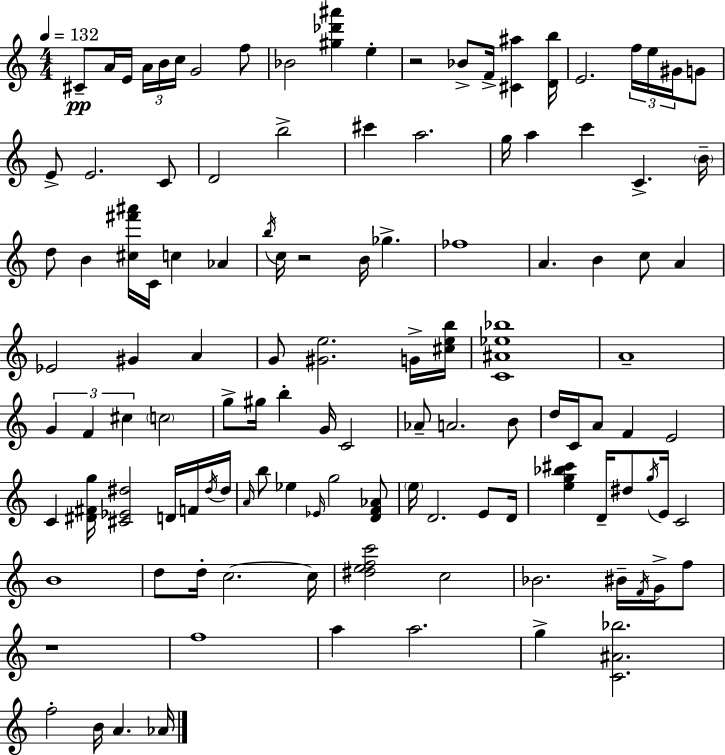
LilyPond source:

{
  \clef treble
  \numericTimeSignature
  \time 4/4
  \key c \major
  \tempo 4 = 132
  cis'8--\pp a'16 e'16 \tuplet 3/2 { a'16 b'16 c''16 } g'2 f''8 | bes'2 <gis'' des''' ais'''>4 e''4-. | r2 bes'8-> f'16-> <cis' ais''>4 <d' b''>16 | e'2. \tuplet 3/2 { f''16 e''16 gis'16 } g'8 | \break e'8-> e'2. c'8 | d'2 b''2-> | cis'''4 a''2. | g''16 a''4 c'''4 c'4.-> \parenthesize b'16-- | \break d''8 b'4 <cis'' fis''' ais'''>16 c'16 c''4 aes'4 | \acciaccatura { b''16 } c''16 r2 b'16 ges''4.-> | fes''1 | a'4. b'4 c''8 a'4 | \break ees'2 gis'4 a'4 | g'8 <gis' e''>2. g'16-> <cis'' e'' b''>16 | <c' ais' ees'' bes''>1 | a'1-- | \break \tuplet 3/2 { g'4 f'4 cis''4 } \parenthesize c''2 | g''8-> gis''16 b''4-. g'16 c'2 | aes'8-- a'2. b'8 | d''16 c'16 a'8 f'4 e'2 | \break c'4 <dis' fis' g''>16 <cis' ees' dis''>2 d'16 f'16 \acciaccatura { dis''16 } dis''16 | \grace { a'16 } b''8 ees''4 \grace { ees'16 } g''2 <d' f' aes'>8 | \parenthesize e''16 d'2. e'8 d'16 | <e'' g'' bes'' cis'''>4 d'16-- dis''8 \acciaccatura { g''16 } e'16 c'2 | \break b'1 | d''8 d''16-. c''2.~ c''16 | <dis'' e'' f'' c'''>2 c''2 | bes'2. bis'16-- \acciaccatura { f'16 } g'16-> f''8 | \break r1 | f''1 | a''4 a''2. | g''4-> <c' ais' bes''>2. | \break f''2-. b'16 a'4. aes'16 | \bar "|."
}